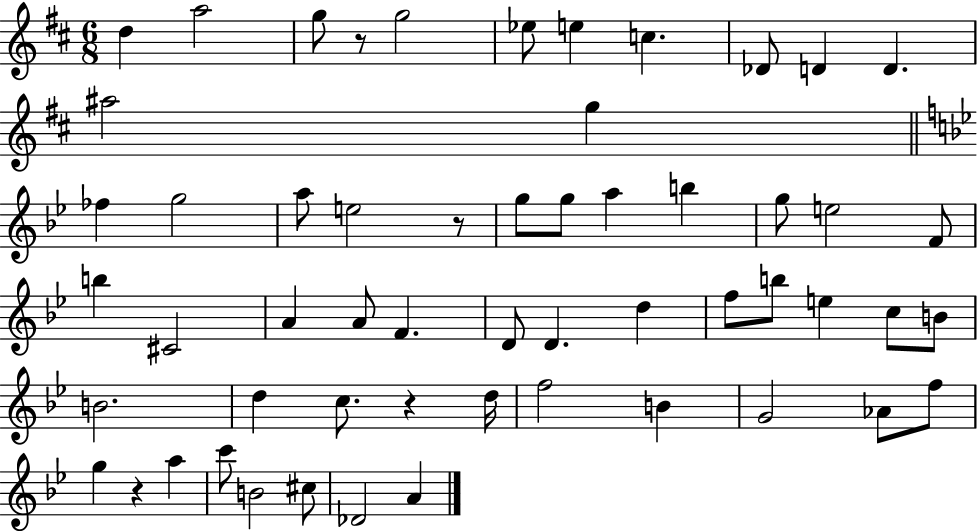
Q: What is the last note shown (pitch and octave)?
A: A4